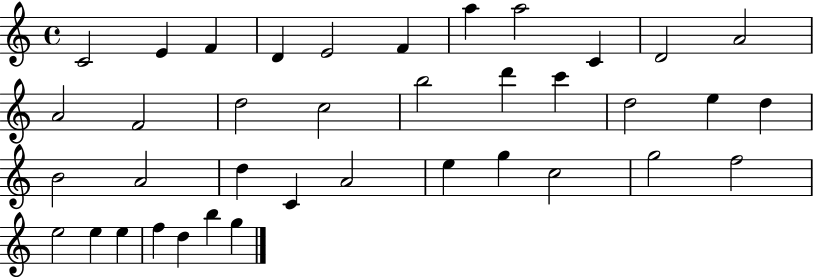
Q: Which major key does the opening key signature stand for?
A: C major